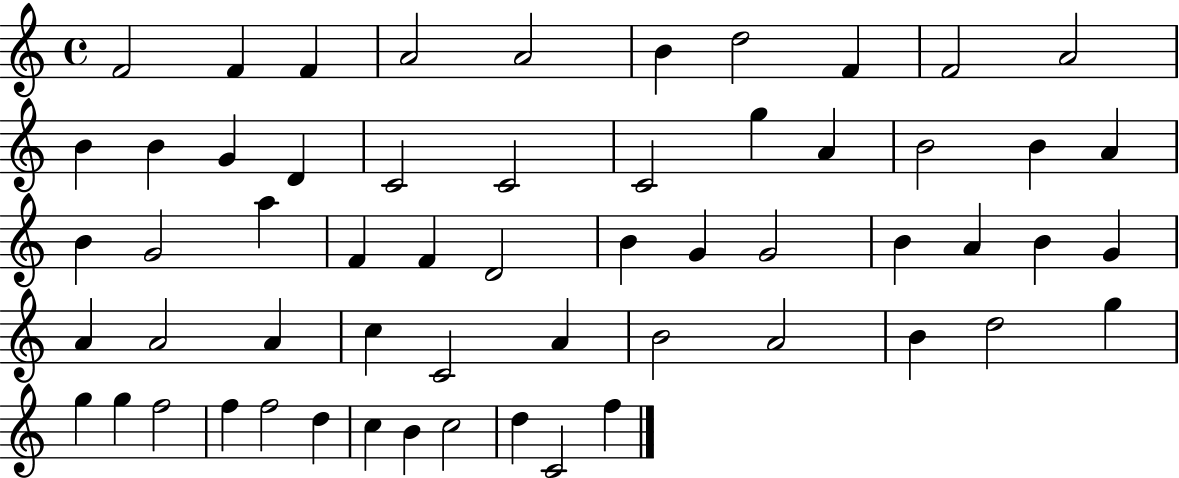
{
  \clef treble
  \time 4/4
  \defaultTimeSignature
  \key c \major
  f'2 f'4 f'4 | a'2 a'2 | b'4 d''2 f'4 | f'2 a'2 | \break b'4 b'4 g'4 d'4 | c'2 c'2 | c'2 g''4 a'4 | b'2 b'4 a'4 | \break b'4 g'2 a''4 | f'4 f'4 d'2 | b'4 g'4 g'2 | b'4 a'4 b'4 g'4 | \break a'4 a'2 a'4 | c''4 c'2 a'4 | b'2 a'2 | b'4 d''2 g''4 | \break g''4 g''4 f''2 | f''4 f''2 d''4 | c''4 b'4 c''2 | d''4 c'2 f''4 | \break \bar "|."
}